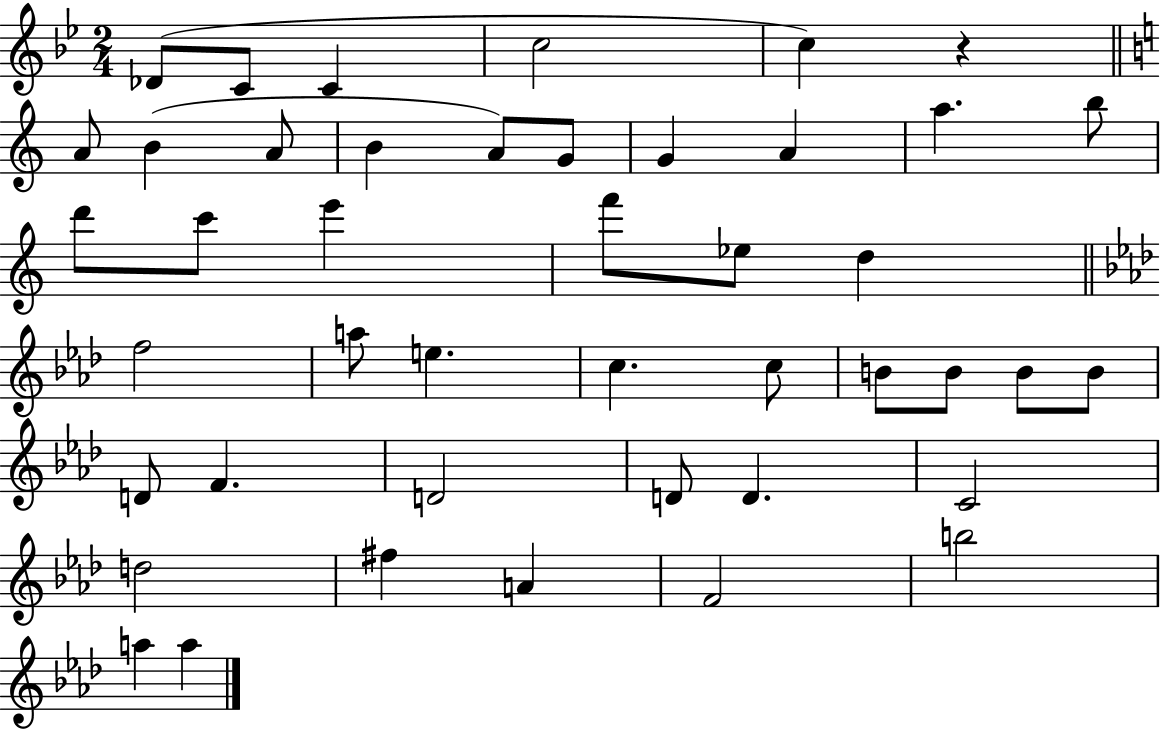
{
  \clef treble
  \numericTimeSignature
  \time 2/4
  \key bes \major
  des'8( c'8 c'4 | c''2 | c''4) r4 | \bar "||" \break \key a \minor a'8 b'4( a'8 | b'4 a'8) g'8 | g'4 a'4 | a''4. b''8 | \break d'''8 c'''8 e'''4 | f'''8 ees''8 d''4 | \bar "||" \break \key aes \major f''2 | a''8 e''4. | c''4. c''8 | b'8 b'8 b'8 b'8 | \break d'8 f'4. | d'2 | d'8 d'4. | c'2 | \break d''2 | fis''4 a'4 | f'2 | b''2 | \break a''4 a''4 | \bar "|."
}